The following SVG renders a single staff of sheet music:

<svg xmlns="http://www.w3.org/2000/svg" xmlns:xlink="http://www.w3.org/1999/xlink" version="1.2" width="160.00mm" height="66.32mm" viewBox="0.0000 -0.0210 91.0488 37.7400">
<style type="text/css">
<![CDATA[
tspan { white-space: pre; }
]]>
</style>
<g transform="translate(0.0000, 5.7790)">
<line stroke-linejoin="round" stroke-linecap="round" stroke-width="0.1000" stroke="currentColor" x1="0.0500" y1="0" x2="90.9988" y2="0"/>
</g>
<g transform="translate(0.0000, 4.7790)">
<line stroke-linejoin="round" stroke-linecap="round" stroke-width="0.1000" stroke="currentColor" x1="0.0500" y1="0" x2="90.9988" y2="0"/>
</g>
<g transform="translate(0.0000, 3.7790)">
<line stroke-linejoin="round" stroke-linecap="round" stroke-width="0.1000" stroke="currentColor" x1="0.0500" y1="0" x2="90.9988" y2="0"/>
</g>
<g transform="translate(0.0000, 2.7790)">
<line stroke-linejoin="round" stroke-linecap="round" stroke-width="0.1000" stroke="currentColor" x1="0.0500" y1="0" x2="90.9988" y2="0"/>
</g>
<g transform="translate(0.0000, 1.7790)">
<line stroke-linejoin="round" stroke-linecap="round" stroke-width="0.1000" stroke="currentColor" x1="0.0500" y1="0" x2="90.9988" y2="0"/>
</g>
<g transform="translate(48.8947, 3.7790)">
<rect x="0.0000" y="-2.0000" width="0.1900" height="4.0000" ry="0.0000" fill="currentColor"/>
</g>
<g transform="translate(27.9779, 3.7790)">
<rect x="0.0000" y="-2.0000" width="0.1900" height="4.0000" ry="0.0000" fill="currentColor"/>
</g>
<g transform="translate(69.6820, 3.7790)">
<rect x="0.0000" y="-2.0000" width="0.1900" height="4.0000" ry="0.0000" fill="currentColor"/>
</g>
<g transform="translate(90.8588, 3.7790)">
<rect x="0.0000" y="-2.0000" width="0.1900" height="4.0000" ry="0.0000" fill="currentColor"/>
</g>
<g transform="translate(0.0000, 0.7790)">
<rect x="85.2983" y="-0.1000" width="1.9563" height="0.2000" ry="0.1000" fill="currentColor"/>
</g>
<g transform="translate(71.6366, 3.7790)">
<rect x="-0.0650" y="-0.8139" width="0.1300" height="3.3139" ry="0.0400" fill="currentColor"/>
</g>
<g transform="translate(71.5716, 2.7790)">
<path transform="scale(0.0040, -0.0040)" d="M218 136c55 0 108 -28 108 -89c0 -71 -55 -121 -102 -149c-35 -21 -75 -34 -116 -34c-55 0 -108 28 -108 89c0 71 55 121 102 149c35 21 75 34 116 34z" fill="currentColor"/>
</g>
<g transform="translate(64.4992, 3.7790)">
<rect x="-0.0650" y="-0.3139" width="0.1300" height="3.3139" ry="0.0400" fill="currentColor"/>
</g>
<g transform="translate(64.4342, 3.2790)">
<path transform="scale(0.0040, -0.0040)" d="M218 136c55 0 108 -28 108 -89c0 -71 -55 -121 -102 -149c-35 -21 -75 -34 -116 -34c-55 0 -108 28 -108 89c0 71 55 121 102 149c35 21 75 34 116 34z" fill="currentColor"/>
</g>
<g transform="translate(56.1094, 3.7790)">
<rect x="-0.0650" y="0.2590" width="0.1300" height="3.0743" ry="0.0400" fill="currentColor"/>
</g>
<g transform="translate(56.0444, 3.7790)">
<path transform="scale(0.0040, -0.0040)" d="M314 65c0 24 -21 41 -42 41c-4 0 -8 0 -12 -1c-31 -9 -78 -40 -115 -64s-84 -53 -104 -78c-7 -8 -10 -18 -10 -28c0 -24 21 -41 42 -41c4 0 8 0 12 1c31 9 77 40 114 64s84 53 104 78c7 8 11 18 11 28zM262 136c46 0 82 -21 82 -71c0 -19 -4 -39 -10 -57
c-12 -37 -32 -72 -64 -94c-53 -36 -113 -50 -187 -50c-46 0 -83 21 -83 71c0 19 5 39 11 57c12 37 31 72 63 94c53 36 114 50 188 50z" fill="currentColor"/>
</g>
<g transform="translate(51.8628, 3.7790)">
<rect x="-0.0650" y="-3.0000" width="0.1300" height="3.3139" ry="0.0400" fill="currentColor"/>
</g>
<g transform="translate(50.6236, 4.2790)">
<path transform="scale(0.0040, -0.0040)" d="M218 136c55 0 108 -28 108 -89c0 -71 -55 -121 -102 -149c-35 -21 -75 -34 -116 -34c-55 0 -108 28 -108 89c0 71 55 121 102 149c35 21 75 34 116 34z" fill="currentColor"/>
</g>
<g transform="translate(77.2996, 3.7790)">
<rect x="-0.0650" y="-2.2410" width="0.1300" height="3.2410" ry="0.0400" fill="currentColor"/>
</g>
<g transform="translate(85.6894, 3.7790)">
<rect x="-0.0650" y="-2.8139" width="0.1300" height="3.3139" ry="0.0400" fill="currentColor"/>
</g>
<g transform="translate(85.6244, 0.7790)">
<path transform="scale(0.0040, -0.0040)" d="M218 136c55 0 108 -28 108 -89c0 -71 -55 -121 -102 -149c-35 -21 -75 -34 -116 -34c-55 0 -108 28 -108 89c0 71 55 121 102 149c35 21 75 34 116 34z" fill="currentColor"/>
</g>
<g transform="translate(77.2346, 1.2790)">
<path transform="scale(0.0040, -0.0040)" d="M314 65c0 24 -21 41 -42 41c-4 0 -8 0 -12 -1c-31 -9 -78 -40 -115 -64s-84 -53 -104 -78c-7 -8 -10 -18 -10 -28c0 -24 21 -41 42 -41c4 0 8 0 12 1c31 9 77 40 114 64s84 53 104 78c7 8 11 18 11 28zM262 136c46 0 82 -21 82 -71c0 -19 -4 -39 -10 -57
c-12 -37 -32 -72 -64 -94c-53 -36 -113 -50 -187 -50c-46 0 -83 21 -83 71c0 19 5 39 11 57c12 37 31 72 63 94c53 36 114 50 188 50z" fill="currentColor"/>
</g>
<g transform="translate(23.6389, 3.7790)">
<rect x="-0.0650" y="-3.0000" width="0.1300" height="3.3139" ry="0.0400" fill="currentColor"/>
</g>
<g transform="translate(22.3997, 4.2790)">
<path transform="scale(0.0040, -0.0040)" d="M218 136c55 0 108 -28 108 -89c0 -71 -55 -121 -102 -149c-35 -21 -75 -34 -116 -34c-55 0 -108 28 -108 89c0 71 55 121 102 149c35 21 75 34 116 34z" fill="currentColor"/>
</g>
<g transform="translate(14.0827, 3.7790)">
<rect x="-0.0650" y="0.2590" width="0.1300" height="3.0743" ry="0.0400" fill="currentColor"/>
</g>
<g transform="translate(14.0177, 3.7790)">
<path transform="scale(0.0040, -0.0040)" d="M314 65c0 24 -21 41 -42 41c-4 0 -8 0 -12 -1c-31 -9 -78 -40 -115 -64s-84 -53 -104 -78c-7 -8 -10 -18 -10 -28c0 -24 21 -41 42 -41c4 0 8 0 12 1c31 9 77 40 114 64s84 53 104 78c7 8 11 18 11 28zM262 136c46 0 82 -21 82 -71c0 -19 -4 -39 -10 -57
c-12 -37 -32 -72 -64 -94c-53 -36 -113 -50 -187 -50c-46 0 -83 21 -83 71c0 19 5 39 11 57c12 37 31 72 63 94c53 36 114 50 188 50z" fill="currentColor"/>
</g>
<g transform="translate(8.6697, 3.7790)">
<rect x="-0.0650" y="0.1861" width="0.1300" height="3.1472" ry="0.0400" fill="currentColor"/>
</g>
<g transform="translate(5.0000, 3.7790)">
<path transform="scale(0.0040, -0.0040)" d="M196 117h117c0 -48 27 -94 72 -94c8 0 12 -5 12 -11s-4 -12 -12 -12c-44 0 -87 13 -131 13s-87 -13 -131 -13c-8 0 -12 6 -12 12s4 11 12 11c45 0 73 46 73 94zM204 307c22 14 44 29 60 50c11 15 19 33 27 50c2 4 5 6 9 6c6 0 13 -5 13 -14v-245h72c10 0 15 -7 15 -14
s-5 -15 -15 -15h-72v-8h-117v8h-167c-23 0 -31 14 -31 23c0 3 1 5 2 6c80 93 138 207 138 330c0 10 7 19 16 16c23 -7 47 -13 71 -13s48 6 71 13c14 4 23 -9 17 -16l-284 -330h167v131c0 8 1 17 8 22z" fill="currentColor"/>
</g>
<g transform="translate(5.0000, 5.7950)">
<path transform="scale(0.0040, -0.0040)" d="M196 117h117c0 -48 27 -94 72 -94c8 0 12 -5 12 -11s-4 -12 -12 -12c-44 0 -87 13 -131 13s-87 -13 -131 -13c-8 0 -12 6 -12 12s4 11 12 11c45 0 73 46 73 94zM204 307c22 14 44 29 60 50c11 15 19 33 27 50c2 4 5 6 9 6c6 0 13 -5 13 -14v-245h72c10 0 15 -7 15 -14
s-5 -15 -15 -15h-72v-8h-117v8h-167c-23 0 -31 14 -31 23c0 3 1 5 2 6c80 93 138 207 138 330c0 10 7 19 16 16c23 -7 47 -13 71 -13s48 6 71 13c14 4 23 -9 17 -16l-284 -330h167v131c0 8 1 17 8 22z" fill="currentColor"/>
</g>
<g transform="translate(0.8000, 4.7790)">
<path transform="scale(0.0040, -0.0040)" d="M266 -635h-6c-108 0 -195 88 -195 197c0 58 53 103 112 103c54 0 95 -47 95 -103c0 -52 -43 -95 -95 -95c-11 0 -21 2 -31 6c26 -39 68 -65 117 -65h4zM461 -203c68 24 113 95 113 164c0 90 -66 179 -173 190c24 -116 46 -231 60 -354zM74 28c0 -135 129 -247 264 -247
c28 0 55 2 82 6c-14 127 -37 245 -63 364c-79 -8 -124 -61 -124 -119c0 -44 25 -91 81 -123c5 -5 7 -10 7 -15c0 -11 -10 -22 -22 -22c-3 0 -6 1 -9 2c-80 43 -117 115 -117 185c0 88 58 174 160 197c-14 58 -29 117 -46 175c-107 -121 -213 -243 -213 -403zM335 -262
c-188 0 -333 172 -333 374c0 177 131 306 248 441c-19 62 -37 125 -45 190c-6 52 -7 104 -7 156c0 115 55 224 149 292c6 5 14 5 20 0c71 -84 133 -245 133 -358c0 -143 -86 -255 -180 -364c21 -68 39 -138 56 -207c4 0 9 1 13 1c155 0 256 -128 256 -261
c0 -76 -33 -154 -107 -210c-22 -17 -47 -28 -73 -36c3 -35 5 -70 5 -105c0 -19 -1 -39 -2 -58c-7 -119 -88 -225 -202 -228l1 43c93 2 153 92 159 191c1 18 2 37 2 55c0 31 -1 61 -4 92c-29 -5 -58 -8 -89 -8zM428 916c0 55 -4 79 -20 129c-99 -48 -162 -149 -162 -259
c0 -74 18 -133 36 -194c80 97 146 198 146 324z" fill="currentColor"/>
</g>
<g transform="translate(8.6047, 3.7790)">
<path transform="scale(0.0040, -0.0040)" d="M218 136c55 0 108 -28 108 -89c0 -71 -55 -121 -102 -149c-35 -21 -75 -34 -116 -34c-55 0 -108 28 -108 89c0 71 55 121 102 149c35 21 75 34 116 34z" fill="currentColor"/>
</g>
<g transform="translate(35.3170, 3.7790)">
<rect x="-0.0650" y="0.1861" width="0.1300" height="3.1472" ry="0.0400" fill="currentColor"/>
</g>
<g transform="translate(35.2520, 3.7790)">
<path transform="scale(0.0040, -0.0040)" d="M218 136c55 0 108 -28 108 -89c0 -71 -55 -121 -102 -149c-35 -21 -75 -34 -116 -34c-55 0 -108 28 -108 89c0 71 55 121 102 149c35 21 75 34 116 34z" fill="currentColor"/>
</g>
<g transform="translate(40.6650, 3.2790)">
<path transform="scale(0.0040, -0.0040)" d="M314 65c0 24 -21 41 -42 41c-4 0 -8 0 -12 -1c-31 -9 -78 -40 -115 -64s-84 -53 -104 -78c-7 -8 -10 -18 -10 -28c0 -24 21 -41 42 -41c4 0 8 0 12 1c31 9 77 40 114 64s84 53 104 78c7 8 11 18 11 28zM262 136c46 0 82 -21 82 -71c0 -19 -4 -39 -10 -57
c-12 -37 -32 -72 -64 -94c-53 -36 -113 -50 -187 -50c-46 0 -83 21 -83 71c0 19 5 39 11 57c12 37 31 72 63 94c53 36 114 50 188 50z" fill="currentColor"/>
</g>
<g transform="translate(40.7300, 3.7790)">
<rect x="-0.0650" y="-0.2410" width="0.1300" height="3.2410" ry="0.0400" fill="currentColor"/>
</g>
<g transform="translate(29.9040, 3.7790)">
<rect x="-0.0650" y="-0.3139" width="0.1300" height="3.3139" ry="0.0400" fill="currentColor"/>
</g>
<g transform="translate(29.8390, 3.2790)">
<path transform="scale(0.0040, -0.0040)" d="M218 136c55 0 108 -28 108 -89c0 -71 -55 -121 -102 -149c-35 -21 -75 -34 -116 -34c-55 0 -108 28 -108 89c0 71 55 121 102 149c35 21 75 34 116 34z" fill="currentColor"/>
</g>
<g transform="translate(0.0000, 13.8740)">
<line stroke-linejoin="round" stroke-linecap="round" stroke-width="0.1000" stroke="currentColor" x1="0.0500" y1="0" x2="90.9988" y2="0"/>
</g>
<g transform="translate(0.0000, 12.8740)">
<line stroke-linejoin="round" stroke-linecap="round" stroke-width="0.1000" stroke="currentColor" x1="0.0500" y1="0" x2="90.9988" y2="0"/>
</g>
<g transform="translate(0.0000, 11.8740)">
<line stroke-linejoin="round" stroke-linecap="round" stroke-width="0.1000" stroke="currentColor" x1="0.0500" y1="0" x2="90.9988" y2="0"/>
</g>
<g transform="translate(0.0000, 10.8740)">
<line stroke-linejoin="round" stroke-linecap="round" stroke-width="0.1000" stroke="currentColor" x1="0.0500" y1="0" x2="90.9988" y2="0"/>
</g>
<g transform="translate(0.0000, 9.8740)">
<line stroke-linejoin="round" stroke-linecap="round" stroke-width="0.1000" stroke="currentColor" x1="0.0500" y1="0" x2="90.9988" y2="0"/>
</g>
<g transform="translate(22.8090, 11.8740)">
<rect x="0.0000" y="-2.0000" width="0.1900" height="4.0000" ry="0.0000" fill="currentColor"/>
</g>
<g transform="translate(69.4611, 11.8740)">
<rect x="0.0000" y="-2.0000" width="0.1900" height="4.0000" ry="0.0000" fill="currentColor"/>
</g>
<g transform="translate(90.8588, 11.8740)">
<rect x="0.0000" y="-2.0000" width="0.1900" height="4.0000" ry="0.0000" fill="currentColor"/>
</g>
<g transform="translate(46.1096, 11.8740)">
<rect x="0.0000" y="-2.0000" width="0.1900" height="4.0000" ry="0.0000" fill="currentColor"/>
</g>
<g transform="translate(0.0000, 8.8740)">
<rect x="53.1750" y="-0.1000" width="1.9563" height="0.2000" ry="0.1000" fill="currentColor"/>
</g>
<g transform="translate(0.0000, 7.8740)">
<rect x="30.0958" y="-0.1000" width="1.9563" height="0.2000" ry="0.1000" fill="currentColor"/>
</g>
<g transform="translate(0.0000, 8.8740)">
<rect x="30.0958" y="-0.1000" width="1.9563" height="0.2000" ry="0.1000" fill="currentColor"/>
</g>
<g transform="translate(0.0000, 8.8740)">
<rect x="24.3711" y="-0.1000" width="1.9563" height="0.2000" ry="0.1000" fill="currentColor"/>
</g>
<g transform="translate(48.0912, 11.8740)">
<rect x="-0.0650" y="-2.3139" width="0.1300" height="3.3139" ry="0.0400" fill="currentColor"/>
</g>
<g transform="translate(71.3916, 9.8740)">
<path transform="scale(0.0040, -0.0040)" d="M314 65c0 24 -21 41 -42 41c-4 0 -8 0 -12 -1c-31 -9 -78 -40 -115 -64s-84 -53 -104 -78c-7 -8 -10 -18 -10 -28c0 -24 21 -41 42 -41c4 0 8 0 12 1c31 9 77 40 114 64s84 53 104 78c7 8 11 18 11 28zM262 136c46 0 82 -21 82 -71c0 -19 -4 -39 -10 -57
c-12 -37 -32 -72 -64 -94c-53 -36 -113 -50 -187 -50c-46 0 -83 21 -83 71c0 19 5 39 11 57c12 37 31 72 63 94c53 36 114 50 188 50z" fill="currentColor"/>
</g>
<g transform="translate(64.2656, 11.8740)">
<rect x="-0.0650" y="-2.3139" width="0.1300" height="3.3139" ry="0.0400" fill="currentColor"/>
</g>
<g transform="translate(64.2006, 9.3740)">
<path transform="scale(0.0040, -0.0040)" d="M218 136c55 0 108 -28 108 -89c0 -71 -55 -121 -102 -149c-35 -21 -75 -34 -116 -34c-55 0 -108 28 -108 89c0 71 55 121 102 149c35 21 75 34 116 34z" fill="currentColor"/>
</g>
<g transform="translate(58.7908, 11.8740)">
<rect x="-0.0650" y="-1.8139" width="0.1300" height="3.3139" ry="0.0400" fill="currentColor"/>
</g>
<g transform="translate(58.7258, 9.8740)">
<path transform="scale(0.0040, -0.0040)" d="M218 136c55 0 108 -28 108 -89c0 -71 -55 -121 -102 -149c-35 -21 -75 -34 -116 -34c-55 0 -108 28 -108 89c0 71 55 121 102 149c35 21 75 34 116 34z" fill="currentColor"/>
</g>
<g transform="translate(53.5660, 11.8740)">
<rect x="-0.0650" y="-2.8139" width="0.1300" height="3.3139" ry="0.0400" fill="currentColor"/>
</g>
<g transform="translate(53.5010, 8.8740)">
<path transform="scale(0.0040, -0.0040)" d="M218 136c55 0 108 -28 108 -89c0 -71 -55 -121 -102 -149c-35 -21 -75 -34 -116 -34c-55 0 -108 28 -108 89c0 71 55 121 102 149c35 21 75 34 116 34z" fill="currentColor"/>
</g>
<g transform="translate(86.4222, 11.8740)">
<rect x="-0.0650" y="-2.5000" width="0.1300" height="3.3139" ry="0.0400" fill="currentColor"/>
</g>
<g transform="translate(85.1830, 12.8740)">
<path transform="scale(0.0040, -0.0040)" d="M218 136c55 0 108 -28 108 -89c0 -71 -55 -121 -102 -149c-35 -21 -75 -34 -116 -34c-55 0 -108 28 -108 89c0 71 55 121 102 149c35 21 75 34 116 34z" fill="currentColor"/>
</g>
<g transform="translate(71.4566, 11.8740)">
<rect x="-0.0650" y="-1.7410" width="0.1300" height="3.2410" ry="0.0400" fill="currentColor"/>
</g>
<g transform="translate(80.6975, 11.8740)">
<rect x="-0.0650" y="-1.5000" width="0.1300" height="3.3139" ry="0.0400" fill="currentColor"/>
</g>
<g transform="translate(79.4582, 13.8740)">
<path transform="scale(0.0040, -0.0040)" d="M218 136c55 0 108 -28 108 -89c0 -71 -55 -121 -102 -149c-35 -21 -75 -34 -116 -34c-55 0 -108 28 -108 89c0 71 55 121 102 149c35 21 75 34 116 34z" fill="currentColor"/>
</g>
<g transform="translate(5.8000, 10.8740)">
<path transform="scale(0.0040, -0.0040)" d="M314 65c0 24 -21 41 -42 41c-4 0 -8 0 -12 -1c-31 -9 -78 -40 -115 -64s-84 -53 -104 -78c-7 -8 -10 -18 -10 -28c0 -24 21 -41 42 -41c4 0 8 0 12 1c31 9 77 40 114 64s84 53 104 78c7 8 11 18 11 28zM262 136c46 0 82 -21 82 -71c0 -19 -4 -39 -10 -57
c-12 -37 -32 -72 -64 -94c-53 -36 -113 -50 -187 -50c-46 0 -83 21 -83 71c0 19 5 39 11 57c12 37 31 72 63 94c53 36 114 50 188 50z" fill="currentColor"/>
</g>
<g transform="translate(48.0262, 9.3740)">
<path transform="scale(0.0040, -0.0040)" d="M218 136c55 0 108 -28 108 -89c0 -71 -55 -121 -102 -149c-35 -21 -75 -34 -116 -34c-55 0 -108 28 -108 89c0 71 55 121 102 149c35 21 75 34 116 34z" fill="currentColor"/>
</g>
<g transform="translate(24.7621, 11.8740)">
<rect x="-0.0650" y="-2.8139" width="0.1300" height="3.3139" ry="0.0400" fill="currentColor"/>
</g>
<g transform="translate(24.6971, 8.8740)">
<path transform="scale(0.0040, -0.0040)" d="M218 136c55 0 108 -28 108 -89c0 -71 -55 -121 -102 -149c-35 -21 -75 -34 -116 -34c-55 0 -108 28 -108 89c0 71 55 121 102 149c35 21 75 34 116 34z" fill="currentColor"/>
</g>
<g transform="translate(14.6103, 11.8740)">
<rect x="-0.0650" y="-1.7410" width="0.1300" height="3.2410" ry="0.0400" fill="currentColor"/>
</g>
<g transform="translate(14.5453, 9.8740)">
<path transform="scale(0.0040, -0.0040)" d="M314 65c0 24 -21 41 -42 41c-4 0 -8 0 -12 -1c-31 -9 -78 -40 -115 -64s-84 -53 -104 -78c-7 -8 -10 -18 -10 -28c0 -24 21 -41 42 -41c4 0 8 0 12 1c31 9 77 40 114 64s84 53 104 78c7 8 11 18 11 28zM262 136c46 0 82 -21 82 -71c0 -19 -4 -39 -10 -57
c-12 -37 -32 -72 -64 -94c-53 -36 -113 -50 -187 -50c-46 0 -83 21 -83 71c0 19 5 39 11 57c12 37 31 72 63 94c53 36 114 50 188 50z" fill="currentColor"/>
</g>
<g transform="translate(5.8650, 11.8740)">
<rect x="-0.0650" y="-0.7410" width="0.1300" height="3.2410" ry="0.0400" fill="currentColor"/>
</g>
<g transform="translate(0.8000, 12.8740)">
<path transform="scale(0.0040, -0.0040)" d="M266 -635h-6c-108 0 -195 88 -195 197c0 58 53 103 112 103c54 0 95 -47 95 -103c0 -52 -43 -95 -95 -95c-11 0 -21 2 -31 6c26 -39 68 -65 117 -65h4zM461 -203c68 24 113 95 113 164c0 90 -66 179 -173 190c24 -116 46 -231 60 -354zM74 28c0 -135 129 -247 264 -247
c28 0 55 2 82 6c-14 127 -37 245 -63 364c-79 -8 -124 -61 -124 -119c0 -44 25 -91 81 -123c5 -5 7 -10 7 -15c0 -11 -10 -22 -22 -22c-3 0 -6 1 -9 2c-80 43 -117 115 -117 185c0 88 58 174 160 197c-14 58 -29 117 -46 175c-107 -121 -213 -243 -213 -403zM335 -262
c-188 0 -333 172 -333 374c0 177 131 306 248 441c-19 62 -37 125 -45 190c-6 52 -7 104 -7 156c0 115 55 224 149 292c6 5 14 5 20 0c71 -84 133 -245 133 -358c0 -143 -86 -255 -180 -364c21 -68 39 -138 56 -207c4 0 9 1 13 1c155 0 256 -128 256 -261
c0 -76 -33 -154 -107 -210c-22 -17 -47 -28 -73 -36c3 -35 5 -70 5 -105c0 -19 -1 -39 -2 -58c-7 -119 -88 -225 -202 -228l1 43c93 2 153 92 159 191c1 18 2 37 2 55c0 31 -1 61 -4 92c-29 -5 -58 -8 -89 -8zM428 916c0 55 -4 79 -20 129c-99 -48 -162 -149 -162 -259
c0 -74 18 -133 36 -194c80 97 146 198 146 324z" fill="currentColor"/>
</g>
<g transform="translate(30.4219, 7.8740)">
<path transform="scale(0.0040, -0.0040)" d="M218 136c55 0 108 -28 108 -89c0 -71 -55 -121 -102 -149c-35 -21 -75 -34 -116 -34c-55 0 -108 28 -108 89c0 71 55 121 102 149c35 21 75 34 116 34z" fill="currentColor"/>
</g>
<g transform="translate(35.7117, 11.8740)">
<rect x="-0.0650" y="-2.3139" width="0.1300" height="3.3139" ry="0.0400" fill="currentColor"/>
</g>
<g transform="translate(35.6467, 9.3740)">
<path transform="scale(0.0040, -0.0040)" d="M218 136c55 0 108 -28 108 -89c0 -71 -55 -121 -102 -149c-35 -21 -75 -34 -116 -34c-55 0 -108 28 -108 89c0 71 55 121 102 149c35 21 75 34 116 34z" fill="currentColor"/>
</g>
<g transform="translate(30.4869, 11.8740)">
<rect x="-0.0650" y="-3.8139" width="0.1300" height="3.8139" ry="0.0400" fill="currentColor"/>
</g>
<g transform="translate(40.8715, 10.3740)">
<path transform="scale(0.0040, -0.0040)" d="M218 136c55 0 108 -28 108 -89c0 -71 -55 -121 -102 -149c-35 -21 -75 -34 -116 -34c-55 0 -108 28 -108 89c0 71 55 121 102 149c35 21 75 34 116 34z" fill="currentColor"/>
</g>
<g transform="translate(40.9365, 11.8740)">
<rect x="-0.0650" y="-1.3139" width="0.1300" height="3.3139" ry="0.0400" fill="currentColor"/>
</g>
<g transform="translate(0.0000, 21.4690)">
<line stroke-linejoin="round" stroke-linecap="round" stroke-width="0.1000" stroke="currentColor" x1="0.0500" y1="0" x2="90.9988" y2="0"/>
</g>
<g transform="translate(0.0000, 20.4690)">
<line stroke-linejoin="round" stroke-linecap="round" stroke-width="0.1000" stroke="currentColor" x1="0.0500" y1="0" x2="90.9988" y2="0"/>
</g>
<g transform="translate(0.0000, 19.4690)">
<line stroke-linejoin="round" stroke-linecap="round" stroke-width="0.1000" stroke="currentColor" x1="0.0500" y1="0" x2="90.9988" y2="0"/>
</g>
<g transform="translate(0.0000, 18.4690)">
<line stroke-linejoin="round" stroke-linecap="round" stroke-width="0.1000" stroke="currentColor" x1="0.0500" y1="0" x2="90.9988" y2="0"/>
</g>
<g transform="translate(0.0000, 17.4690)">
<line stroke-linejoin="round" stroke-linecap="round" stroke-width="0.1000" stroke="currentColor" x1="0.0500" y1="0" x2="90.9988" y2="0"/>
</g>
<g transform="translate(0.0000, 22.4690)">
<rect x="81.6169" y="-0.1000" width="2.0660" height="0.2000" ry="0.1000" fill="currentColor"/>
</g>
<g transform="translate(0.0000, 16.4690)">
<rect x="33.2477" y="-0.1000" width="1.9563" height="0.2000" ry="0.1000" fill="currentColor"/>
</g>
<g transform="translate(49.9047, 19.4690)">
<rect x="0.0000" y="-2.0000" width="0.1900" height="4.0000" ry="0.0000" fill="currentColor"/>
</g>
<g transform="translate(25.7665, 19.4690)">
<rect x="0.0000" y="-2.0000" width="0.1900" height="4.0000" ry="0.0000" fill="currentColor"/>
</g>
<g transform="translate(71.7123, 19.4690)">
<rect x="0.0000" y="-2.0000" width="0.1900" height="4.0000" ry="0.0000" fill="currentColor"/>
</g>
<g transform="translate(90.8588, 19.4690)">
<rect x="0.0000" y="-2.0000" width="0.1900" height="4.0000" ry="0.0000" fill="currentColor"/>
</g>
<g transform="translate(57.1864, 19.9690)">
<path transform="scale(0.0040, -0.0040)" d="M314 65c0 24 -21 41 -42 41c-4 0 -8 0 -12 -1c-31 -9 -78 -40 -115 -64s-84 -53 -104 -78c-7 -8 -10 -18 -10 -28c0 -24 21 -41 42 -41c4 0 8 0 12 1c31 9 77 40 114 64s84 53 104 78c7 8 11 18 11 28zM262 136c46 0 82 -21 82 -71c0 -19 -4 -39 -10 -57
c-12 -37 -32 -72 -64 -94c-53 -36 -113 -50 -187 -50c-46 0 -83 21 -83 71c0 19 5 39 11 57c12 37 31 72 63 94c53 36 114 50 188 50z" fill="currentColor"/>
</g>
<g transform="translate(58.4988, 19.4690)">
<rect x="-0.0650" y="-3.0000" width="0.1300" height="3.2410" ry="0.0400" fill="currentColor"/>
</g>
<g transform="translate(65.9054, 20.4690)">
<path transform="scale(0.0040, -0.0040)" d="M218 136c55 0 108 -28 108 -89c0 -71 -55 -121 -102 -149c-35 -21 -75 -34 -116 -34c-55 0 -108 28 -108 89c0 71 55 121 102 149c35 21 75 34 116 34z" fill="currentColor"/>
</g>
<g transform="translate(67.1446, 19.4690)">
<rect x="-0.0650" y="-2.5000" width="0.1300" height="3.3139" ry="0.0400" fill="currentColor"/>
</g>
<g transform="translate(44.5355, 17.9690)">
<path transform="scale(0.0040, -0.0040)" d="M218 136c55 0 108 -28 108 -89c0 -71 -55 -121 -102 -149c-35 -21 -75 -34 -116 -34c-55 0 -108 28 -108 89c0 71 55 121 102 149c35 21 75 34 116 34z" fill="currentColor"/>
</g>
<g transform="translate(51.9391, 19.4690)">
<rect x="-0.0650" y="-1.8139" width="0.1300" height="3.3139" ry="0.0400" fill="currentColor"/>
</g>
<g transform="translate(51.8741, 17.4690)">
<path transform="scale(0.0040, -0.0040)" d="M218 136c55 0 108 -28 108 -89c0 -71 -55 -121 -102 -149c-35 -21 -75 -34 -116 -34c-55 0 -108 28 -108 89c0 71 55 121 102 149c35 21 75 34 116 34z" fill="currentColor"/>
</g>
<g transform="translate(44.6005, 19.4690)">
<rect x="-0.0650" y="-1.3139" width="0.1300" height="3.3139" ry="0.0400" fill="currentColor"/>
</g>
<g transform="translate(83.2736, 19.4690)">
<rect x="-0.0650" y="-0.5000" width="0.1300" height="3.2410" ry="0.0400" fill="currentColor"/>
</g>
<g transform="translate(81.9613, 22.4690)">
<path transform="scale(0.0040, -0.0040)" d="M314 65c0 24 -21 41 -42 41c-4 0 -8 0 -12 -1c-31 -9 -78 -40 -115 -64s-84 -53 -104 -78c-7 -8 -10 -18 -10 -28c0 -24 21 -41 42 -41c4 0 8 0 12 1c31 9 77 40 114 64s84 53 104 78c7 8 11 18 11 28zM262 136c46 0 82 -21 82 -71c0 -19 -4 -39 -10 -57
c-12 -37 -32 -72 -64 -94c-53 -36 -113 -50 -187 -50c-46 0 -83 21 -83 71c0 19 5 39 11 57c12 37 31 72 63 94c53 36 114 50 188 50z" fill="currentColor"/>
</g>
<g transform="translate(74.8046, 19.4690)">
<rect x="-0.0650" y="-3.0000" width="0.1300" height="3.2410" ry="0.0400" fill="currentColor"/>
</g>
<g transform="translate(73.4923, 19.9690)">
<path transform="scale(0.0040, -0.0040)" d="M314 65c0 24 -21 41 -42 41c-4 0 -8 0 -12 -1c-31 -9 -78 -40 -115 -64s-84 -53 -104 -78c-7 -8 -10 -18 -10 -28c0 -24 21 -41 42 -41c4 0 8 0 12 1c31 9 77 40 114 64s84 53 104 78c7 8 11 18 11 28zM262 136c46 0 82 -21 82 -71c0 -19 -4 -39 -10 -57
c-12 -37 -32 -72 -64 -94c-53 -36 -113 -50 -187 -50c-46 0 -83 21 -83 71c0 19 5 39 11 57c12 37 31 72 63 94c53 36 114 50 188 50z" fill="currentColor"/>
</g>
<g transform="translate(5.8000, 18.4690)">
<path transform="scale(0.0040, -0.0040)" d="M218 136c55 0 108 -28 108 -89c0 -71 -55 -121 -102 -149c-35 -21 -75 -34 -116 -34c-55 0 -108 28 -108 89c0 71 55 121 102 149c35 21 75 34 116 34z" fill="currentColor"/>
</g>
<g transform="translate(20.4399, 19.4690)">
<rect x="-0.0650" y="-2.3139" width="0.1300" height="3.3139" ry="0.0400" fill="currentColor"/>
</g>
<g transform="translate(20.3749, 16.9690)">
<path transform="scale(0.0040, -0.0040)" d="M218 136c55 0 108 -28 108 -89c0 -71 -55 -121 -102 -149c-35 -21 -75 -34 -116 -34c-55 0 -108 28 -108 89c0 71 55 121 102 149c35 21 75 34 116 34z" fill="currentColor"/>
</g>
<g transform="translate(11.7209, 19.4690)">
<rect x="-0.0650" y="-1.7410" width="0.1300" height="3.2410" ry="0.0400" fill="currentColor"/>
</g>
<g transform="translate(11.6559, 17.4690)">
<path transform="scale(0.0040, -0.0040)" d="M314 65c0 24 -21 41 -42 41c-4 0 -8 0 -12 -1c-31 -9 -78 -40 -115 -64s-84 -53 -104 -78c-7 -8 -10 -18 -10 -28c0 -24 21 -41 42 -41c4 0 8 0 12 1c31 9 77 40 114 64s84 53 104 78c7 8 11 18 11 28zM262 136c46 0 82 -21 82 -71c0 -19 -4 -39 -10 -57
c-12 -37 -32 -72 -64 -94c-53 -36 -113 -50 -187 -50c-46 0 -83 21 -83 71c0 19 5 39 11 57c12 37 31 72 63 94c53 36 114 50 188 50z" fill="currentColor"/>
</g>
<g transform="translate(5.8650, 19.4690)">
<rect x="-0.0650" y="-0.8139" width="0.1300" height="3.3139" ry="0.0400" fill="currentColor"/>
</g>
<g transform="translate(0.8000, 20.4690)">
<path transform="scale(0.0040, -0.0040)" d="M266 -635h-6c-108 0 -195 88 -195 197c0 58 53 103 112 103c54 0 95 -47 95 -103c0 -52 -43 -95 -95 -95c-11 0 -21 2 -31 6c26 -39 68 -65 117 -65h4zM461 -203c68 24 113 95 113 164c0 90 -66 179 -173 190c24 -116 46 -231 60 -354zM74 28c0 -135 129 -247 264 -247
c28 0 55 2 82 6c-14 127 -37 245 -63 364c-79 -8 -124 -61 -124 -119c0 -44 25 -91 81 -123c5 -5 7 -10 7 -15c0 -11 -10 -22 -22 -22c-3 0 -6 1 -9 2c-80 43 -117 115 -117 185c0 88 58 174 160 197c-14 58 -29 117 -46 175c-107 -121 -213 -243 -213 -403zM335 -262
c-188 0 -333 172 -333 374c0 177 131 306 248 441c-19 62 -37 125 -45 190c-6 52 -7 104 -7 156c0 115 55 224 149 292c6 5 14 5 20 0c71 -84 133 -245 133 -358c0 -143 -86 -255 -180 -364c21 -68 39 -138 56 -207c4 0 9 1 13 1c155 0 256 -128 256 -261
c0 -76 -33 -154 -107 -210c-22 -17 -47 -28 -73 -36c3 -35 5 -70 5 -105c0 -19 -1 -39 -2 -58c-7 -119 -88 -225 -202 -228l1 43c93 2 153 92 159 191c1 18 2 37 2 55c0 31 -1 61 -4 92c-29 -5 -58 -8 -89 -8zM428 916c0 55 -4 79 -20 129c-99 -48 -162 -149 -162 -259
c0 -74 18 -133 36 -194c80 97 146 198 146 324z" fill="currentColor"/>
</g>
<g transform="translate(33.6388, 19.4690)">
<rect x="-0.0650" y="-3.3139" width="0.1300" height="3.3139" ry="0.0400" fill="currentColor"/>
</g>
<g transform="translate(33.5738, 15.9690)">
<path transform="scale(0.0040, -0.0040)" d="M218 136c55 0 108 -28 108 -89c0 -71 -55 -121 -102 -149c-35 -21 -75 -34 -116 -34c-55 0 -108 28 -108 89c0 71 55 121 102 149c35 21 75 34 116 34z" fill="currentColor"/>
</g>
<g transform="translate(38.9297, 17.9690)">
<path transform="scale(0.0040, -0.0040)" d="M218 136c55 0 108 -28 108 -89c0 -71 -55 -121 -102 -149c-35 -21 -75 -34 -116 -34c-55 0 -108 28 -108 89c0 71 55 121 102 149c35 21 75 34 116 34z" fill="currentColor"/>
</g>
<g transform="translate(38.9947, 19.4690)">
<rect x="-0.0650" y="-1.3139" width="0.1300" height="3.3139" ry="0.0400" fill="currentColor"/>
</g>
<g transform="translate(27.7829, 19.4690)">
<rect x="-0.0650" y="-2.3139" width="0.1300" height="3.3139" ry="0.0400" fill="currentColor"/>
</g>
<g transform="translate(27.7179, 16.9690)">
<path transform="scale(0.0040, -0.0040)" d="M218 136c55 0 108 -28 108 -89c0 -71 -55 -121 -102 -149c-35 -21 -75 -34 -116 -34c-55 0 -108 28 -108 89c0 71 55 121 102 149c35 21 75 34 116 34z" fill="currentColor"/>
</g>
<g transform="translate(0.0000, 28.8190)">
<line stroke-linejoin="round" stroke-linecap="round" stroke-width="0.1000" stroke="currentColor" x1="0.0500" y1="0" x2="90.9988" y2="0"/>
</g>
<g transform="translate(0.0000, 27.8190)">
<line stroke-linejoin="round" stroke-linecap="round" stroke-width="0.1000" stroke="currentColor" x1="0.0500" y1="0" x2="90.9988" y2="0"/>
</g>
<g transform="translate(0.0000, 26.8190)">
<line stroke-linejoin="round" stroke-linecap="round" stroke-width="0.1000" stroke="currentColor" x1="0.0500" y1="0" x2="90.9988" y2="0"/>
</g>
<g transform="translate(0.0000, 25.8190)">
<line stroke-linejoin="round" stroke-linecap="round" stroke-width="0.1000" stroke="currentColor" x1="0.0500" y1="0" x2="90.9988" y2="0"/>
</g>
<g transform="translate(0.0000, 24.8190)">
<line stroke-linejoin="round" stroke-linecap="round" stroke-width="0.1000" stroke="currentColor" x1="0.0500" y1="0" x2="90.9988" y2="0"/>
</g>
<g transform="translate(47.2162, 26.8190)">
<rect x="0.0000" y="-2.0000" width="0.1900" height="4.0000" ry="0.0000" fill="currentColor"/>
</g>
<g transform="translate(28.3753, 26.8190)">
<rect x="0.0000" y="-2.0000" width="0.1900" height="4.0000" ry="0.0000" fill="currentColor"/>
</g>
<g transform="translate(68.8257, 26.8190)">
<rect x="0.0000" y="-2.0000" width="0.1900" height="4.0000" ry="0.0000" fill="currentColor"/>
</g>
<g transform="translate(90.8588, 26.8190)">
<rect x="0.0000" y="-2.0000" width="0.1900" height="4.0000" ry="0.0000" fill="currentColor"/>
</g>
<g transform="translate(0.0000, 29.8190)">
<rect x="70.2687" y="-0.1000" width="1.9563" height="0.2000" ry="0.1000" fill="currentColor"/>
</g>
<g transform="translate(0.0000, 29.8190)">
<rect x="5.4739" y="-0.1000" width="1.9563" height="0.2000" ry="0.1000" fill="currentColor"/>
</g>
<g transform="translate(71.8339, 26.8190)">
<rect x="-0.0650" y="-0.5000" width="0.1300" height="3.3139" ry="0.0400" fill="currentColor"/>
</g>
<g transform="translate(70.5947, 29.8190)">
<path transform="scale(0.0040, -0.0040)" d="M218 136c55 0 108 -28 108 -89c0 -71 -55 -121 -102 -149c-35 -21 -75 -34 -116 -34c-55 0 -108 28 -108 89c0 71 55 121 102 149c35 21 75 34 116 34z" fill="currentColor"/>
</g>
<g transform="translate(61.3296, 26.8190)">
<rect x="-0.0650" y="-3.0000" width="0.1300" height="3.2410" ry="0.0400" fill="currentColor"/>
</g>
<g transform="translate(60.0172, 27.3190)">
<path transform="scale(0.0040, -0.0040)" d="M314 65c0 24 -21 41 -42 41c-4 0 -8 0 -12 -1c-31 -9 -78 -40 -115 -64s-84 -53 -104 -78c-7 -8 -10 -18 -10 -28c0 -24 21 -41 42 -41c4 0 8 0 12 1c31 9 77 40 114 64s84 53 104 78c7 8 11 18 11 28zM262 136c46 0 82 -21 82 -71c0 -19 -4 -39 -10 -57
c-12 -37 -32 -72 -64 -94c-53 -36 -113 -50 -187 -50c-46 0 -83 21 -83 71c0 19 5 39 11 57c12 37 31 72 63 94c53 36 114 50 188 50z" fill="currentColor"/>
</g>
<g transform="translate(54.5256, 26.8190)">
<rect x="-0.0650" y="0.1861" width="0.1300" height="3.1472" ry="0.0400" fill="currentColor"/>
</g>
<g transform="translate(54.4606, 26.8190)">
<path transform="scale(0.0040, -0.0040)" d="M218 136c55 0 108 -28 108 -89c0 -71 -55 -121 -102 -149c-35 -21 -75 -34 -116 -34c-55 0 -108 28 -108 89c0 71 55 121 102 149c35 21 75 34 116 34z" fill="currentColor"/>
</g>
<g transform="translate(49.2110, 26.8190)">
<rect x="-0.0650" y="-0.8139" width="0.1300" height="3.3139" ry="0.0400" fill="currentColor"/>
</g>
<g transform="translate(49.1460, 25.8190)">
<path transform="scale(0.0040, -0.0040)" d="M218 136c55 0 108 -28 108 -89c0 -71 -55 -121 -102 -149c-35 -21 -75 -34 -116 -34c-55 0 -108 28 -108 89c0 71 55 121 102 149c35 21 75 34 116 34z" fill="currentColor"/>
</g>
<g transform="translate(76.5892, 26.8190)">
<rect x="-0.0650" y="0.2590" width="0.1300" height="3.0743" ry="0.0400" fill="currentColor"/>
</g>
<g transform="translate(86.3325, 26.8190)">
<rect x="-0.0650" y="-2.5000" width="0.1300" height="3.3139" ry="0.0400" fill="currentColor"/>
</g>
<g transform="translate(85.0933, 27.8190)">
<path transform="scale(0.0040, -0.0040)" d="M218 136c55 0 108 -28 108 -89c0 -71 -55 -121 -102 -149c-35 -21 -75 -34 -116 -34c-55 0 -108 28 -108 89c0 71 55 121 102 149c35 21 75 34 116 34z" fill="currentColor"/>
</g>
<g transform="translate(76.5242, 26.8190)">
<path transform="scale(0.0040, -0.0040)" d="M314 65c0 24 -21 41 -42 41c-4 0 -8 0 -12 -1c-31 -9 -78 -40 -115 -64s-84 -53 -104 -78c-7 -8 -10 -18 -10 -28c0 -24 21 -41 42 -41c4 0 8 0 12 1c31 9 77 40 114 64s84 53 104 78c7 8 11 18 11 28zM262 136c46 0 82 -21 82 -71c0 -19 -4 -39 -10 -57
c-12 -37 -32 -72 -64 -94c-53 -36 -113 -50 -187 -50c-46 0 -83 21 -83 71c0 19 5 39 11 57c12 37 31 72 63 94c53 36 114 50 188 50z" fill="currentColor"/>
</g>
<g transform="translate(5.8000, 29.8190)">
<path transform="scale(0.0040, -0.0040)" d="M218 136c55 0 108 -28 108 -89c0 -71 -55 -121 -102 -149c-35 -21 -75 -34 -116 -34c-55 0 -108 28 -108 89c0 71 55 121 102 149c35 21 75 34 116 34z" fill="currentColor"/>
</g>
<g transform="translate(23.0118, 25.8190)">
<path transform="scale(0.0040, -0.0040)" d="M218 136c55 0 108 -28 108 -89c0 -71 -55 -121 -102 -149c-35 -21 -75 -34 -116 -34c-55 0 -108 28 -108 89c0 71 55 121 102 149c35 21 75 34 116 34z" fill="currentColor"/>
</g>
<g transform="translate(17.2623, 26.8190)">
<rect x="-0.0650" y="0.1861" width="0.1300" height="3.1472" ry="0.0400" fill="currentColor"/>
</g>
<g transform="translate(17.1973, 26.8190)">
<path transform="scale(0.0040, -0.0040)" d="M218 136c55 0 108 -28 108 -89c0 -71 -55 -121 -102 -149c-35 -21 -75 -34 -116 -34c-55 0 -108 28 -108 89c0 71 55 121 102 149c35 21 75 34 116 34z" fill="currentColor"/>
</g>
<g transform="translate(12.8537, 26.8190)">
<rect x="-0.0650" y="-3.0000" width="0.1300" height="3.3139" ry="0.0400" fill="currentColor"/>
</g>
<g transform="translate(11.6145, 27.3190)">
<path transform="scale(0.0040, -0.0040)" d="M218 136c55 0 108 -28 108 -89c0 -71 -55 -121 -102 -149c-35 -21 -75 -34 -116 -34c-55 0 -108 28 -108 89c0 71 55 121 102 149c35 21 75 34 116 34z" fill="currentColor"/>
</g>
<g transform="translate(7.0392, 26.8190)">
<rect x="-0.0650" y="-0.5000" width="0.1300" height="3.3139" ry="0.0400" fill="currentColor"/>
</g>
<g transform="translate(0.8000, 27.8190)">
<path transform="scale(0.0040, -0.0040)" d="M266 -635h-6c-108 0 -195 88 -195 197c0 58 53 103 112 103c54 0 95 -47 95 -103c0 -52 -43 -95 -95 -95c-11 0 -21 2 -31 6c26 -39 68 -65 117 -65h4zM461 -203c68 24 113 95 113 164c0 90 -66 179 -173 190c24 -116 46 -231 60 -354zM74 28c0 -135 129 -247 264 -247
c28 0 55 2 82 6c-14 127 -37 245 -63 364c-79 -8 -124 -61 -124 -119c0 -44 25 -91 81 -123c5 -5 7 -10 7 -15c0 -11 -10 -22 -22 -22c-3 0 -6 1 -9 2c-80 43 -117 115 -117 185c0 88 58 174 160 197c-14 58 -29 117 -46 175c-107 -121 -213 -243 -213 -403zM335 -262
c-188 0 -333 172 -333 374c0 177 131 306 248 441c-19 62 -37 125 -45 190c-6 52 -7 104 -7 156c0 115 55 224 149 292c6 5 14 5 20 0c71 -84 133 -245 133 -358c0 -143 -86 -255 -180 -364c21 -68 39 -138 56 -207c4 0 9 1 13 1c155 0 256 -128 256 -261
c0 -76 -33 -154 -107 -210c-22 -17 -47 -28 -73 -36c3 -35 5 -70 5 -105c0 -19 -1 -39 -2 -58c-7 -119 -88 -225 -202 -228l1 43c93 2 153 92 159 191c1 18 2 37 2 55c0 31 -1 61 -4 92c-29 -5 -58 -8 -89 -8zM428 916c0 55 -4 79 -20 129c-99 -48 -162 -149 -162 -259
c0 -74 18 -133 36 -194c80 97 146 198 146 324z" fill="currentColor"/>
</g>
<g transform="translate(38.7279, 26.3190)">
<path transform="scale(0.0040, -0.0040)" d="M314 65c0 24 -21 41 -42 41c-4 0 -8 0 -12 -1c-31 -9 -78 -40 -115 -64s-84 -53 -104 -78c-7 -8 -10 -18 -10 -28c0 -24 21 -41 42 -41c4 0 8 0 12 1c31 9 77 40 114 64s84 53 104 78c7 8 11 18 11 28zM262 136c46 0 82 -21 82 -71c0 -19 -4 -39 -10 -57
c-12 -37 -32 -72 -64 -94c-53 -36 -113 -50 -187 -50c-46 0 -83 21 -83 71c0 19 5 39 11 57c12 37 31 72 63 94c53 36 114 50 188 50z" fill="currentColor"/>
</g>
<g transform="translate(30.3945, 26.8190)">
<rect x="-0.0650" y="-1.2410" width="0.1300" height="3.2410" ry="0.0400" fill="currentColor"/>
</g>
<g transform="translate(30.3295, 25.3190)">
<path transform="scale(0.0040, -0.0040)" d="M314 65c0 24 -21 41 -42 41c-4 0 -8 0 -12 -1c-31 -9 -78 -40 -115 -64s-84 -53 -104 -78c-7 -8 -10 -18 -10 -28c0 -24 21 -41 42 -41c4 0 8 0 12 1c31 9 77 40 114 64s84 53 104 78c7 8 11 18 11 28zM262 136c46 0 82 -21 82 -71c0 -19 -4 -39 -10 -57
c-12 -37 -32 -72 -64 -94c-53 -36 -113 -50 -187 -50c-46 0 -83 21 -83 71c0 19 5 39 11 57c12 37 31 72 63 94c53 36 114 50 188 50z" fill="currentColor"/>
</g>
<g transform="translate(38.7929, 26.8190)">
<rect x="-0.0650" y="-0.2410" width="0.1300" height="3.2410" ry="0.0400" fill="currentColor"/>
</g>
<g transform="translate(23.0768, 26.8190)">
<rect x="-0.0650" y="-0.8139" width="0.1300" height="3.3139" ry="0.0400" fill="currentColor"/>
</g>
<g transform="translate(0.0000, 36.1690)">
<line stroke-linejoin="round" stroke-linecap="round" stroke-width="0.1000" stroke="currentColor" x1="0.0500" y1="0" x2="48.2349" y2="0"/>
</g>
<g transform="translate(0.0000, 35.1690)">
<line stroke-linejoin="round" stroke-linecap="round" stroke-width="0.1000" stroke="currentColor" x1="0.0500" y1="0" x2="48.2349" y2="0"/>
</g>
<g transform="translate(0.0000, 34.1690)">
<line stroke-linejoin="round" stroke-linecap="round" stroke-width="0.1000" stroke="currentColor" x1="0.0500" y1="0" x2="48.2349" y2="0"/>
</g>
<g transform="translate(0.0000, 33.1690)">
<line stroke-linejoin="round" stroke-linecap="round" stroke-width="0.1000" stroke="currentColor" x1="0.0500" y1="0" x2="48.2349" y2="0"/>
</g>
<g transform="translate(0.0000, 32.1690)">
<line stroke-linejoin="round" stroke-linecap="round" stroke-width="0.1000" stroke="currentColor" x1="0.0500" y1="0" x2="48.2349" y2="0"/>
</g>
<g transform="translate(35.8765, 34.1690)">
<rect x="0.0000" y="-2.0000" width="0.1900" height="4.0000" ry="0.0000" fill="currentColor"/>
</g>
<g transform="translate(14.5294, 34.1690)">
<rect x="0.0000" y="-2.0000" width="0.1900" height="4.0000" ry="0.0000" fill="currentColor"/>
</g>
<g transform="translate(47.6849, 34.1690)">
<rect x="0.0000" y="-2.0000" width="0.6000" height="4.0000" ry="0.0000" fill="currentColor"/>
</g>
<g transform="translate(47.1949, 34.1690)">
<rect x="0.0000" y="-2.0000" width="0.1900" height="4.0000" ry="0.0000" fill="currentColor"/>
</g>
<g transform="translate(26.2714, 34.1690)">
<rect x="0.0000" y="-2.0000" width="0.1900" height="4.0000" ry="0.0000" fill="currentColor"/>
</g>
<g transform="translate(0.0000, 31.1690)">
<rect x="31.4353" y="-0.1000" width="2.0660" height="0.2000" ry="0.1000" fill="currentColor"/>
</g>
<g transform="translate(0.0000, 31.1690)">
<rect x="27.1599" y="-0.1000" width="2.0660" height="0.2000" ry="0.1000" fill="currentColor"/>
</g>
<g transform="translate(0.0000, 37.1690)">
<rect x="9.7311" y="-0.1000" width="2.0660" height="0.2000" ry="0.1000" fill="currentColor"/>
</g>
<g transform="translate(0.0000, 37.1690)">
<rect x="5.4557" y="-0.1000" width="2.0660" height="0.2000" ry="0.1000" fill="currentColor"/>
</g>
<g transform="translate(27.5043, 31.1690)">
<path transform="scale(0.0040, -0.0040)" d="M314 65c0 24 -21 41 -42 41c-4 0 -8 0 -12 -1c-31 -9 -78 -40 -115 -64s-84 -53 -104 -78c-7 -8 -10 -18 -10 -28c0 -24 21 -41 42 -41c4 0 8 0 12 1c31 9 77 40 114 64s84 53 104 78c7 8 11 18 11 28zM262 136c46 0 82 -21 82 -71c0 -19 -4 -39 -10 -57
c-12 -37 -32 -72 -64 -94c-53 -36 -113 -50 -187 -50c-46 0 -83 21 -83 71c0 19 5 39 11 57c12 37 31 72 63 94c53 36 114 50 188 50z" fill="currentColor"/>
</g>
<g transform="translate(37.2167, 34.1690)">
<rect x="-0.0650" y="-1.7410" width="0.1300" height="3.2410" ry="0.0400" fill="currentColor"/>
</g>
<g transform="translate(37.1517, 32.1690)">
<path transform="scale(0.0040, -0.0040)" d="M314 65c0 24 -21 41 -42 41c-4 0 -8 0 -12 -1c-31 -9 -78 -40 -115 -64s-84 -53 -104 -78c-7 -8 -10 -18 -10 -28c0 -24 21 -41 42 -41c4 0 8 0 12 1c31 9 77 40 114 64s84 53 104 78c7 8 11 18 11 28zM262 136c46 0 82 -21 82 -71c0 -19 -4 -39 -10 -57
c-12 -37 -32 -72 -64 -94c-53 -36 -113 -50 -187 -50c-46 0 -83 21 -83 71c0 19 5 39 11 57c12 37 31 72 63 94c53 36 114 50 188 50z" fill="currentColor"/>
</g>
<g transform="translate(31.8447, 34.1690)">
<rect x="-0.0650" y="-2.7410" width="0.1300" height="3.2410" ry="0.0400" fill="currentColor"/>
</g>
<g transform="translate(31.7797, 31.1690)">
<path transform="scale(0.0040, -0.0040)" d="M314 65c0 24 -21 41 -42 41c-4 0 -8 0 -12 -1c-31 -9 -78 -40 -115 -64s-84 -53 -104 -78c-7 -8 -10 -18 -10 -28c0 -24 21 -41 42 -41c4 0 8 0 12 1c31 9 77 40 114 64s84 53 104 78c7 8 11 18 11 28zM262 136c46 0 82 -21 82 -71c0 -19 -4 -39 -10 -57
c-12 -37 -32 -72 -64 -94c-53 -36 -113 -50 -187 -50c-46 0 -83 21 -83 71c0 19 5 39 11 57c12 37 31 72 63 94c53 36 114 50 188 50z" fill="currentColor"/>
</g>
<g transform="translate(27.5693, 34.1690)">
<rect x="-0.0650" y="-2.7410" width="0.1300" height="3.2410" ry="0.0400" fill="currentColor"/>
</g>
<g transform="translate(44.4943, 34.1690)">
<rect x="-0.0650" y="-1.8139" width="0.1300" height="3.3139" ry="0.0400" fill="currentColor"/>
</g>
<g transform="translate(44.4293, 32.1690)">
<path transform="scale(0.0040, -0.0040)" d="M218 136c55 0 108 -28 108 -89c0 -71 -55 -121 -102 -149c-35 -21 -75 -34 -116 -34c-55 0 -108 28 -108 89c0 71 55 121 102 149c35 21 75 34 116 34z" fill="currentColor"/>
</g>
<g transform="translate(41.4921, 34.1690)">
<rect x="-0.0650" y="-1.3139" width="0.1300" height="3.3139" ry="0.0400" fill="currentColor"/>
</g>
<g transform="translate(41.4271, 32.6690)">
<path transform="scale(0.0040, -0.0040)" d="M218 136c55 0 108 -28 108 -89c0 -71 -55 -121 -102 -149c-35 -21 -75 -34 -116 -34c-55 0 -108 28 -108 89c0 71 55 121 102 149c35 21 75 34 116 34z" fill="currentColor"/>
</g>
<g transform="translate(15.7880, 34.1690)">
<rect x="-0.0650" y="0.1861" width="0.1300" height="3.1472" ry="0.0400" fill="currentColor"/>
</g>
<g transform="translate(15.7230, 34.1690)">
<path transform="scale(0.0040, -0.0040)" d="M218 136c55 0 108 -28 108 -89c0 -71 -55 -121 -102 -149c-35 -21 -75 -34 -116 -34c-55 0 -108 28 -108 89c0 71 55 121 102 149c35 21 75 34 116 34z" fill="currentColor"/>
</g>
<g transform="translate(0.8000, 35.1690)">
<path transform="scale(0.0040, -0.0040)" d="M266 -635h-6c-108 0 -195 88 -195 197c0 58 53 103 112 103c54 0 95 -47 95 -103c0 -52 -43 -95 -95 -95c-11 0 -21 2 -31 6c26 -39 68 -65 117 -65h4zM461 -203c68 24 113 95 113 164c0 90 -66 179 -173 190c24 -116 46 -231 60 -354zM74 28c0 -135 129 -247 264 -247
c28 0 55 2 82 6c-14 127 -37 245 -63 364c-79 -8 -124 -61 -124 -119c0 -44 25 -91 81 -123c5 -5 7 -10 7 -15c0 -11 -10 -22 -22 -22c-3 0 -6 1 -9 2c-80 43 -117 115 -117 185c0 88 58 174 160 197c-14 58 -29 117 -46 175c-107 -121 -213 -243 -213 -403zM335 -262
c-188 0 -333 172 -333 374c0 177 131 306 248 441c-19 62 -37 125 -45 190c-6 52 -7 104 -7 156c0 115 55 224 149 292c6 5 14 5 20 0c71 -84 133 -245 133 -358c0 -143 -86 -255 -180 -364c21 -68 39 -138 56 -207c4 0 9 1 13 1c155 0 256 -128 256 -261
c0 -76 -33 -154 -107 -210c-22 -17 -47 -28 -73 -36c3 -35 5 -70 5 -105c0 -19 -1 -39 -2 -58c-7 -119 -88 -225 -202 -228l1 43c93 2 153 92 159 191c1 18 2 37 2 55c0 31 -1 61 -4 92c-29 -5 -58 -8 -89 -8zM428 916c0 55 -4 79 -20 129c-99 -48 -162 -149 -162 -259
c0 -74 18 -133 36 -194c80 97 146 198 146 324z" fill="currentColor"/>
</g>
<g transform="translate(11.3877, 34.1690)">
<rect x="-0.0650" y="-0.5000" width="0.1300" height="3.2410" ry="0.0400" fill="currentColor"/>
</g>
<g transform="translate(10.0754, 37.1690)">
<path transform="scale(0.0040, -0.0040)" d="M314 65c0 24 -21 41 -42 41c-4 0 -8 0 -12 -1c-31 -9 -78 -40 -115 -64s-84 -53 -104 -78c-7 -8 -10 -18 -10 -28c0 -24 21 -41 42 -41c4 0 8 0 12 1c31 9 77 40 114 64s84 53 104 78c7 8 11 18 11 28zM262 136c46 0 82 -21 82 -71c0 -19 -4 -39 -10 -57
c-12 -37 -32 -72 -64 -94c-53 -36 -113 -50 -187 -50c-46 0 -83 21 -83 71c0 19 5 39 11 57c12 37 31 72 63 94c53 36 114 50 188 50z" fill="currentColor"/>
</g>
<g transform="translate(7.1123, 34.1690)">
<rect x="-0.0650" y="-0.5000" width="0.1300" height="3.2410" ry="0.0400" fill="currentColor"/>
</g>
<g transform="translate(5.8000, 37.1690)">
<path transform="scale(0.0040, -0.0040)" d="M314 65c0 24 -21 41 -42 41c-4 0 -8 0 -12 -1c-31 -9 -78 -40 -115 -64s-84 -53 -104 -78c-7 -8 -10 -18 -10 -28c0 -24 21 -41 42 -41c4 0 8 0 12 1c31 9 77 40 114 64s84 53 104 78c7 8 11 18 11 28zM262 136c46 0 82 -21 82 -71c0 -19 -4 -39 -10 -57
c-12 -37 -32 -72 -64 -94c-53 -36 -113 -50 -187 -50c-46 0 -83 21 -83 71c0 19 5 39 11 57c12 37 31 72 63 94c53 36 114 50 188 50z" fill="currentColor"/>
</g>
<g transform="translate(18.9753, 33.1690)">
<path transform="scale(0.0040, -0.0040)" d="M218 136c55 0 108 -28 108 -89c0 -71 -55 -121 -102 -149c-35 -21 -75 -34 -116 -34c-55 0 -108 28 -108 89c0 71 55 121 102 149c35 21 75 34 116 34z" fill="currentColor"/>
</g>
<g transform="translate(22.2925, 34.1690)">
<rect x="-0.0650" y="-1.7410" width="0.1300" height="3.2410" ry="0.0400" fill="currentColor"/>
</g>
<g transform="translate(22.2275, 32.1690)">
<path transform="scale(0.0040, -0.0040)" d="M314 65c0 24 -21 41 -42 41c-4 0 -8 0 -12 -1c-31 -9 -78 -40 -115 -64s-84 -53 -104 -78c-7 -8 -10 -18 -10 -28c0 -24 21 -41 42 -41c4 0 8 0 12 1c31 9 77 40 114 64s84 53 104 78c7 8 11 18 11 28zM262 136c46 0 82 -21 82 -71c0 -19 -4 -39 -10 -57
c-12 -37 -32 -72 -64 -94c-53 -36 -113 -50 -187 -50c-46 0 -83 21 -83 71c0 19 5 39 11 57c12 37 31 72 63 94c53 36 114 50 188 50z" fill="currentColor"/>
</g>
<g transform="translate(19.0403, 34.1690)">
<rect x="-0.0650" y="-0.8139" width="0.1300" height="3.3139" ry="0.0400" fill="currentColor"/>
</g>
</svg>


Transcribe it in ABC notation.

X:1
T:
M:4/4
L:1/8
K:C
B2 B4 A2 | c2 B2 c4 | A2 B4 c2 | d2 g4 a2 |
d4 f4 | a2 c'2 g2 e2 | g2 a2 f2 g2 | f4 E2 G2 |
d2 f4 g2 | g2 b2 e2 e2 | f2 A4 G2 | A4 C4 |
C2 A2 B2 d2 | e4 c4 | d2 B2 A4 | C2 B4 G2 |
C4 C4 | B2 d2 f4 | a4 a4 | f4 e2 f2 |]